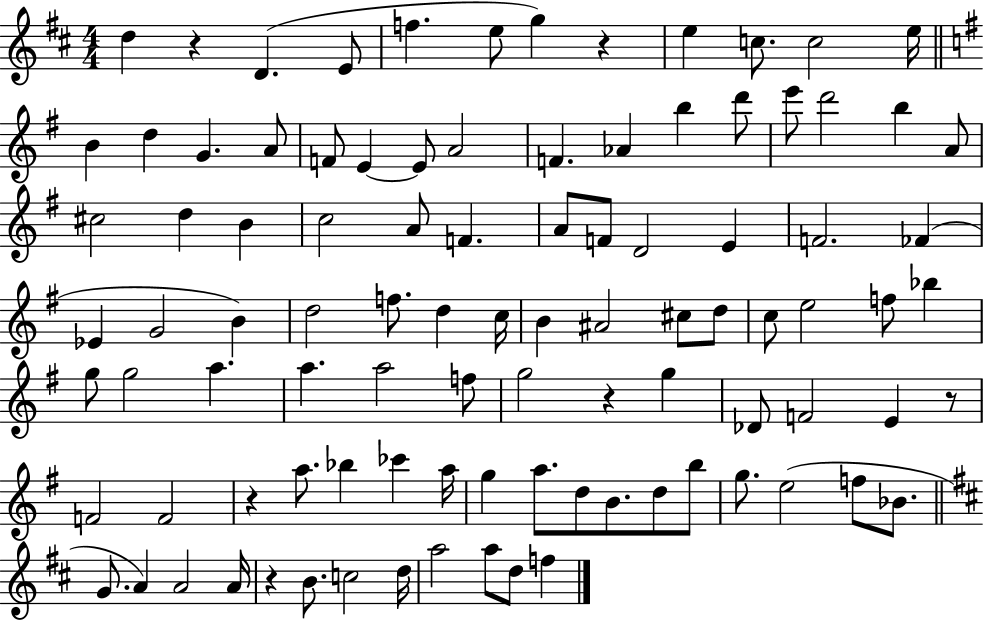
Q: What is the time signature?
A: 4/4